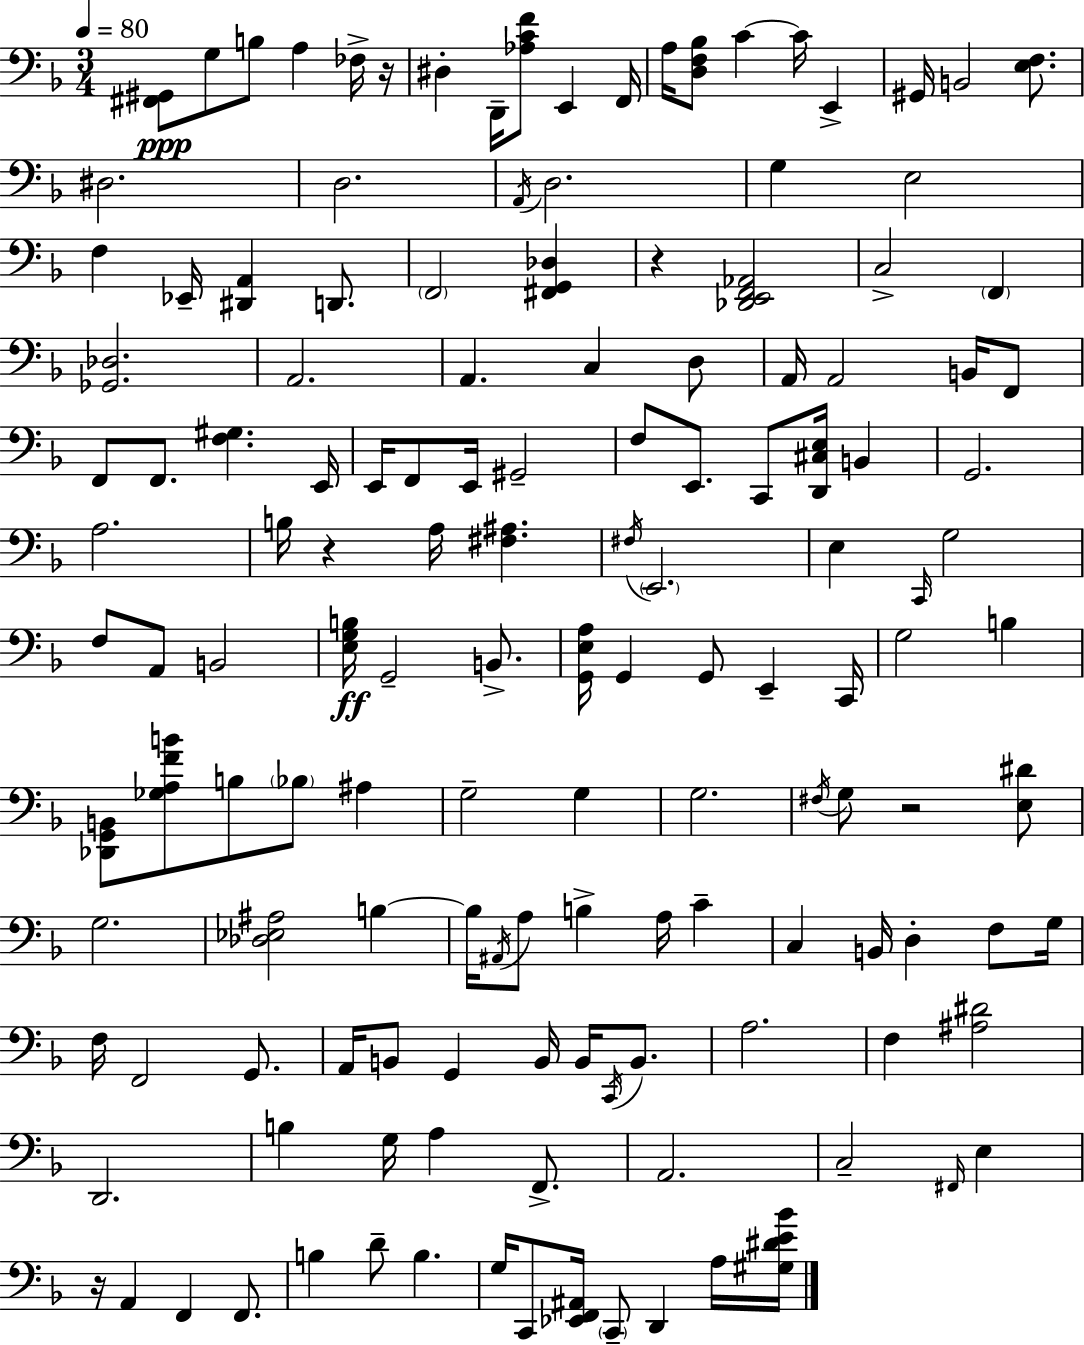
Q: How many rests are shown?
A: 5